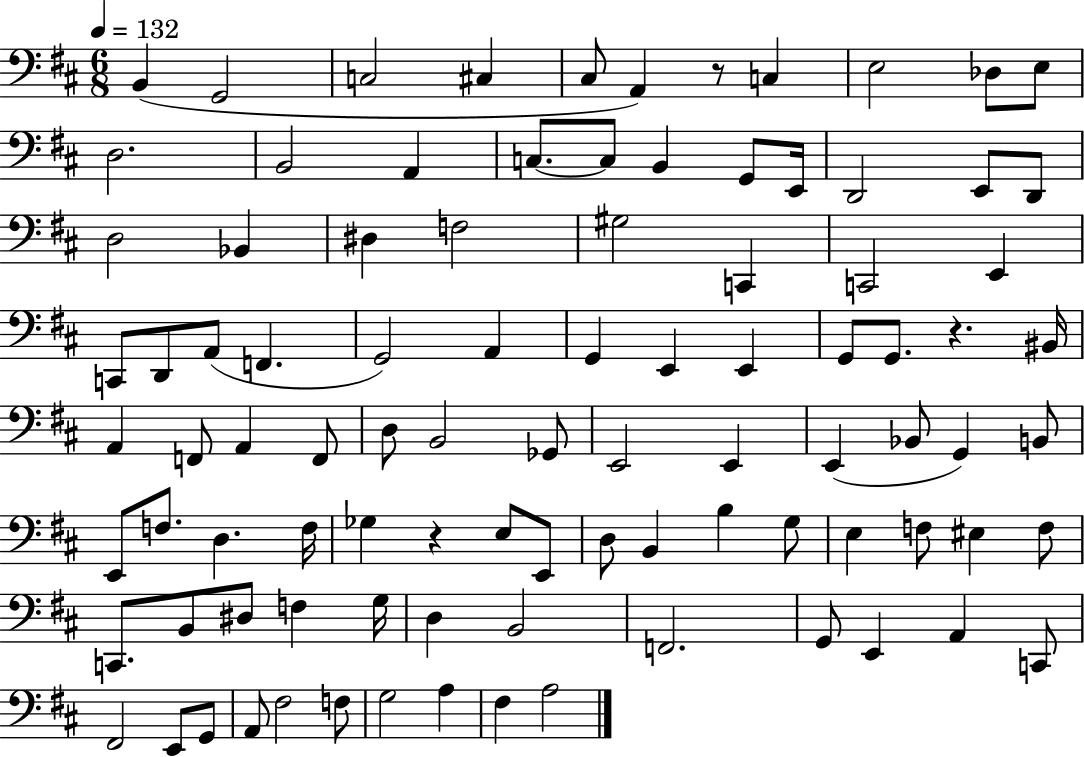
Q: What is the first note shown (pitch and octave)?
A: B2